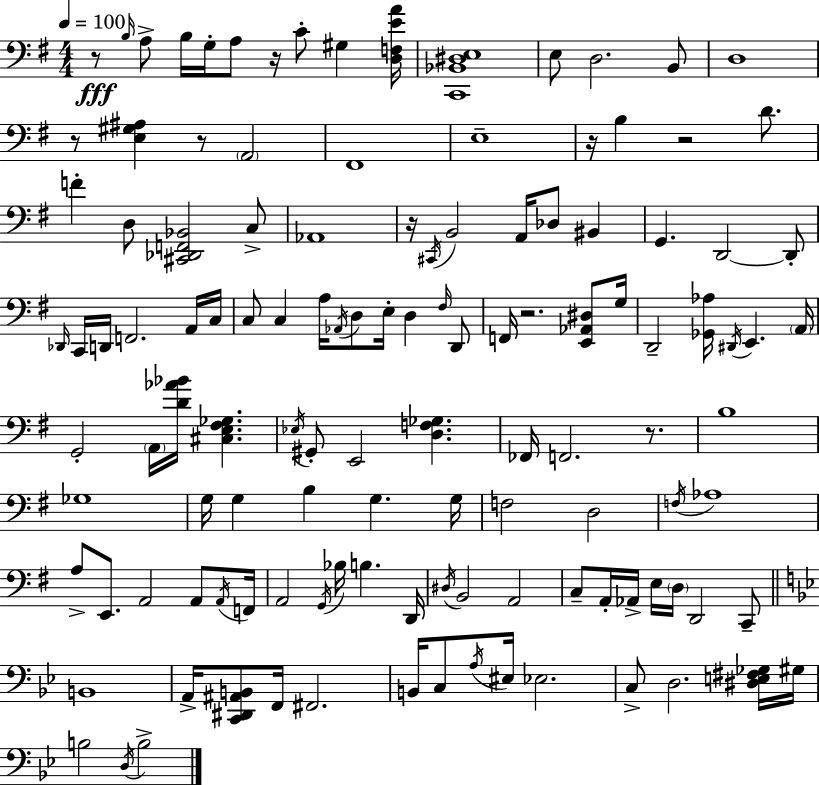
R/e {B3/s} A3/e B3/s G3/s A3/e R/s C4/e G#3/q [D3,F3,E4,A4]/s [C2,Bb2,D#3,E3]/w E3/e D3/h. B2/e D3/w R/e [E3,G#3,A#3]/q R/e A2/h F#2/w E3/w R/s B3/q R/h D4/e. F4/q D3/e [C#2,Db2,F2,Bb2]/h C3/e Ab2/w R/s {C#2/s} B2/h A2/s Db3/e B#2/q G2/q. D2/h D2/e {Db2/s} C2/s D2/s F2/h. A2/s C3/s C3/e C3/q A3/s {Ab2/s} D3/e E3/s D3/q {F#3/s} D2/e F2/s R/h. [E2,Ab2,D#3]/e G3/s D2/h [Gb2,Ab3]/s {D#2/s} E2/q. A2/s G2/h A2/s [D4,Ab4,Bb4]/s [C#3,E3,F#3,Gb3]/q. {Eb3/s} G#2/e E2/h [D3,F3,Gb3]/q. Fb2/s F2/h. R/e. B3/w Gb3/w G3/s G3/q B3/q G3/q. G3/s F3/h D3/h {F3/s} Ab3/w A3/e E2/e. A2/h A2/e {A2/s} F2/s A2/h {G2/s} Bb3/s B3/q. D2/s {D#3/s} B2/h A2/h C3/e A2/s Ab2/s E3/s D3/s D2/h C2/e B2/w A2/s [C2,D#2,A#2,B2]/e F2/s F#2/h. B2/s C3/e {A3/s} E#3/s Eb3/h. C3/e D3/h. [D#3,E3,F#3,Gb3]/s G#3/s B3/h {D3/s} B3/h